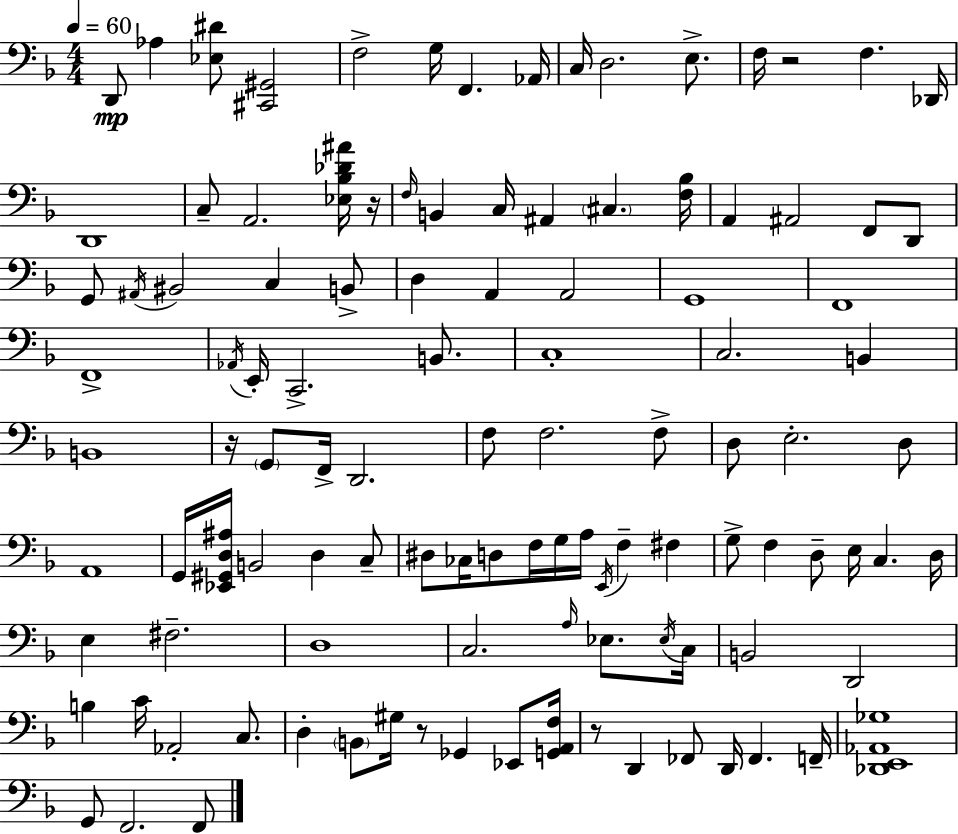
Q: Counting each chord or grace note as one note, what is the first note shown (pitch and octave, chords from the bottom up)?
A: D2